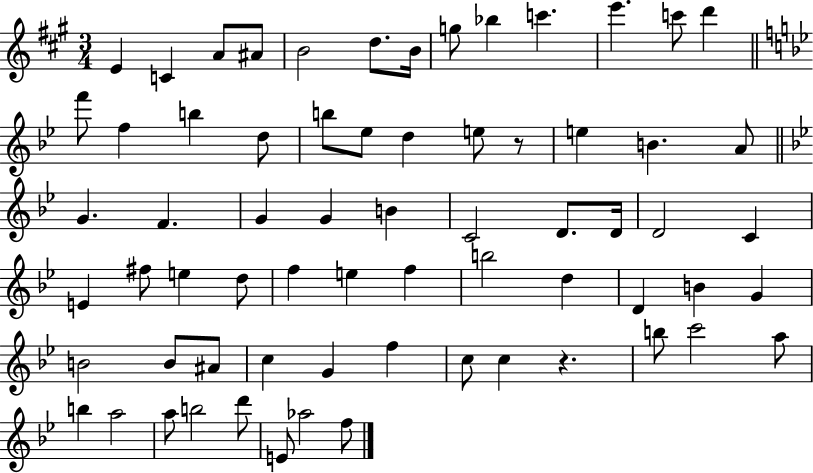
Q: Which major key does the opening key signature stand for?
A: A major